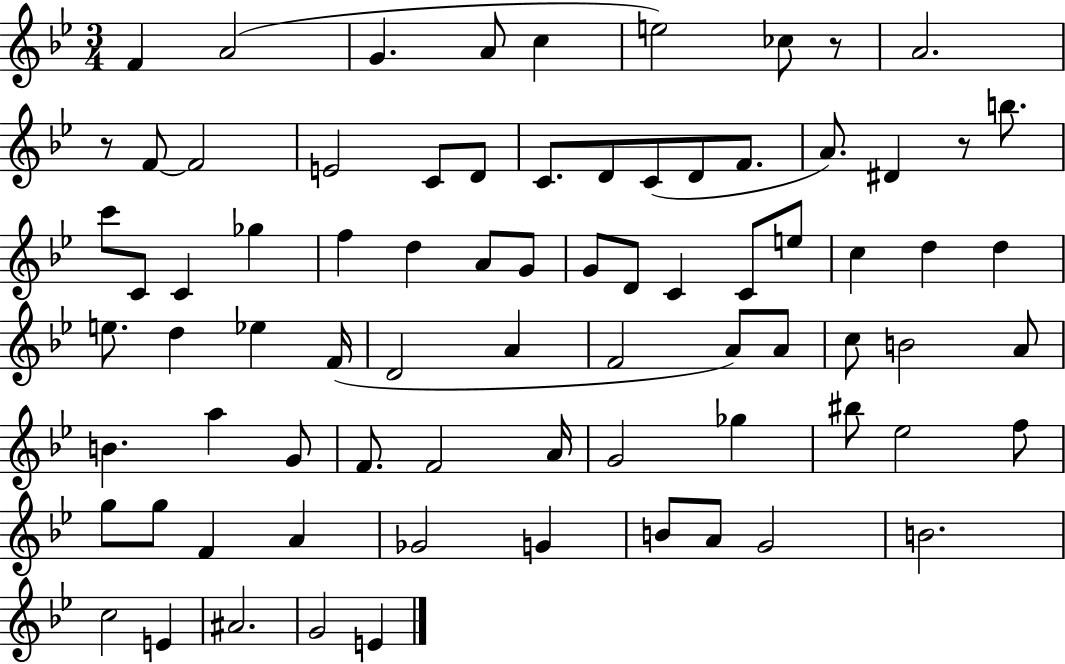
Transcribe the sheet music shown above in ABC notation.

X:1
T:
M:3/4
L:1/8
K:Bb
F2 (A4 | G3 A c2 | =e4) _c z | A6 |
z F- F4 | =E4 C D | C3/2 D (C D F3/2 | A3/2) ^D2 z =b3/2 |
c' C C2 _g2 | f2 d2 A G | G D C2 C =e | c2 d2 d2 |
=e3/2 d2 _e2 (F/2 | D4 A2 | F4 A) A | c =B4 A |
=B3 a2 G | F3/2 F4 A/2 | G4 _g2 | ^b e4 f |
g g F2 A2 | _G4 =G2 | =B A G4 | =B6 |
c4 =E2 | ^A6 | G4 =E2 |]